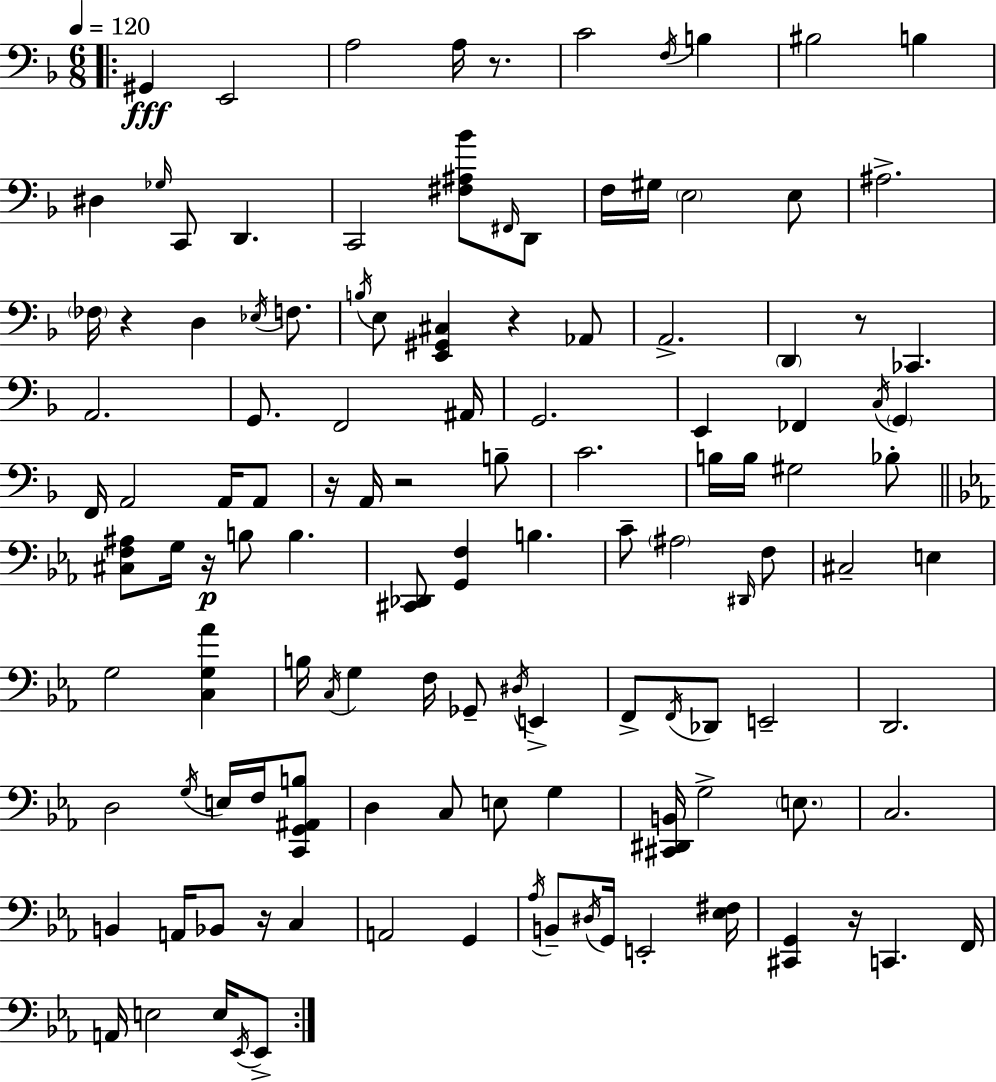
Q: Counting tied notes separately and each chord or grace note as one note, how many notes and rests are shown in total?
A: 122